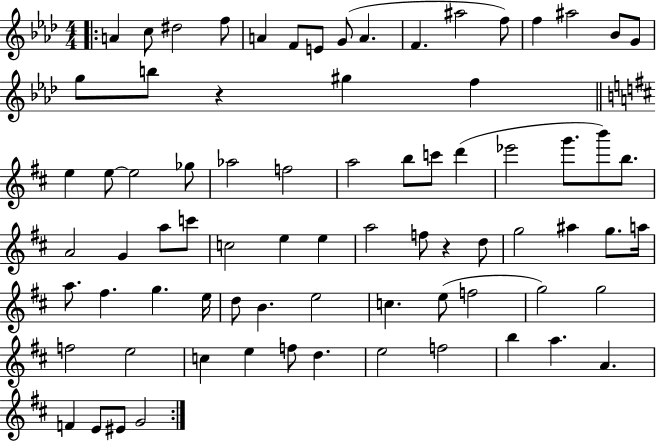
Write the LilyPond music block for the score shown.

{
  \clef treble
  \numericTimeSignature
  \time 4/4
  \key aes \major
  \repeat volta 2 { \bar ".|:" a'4 c''8 dis''2 f''8 | a'4 f'8 e'8 g'8( a'4. | f'4. ais''2 f''8) | f''4 ais''2 bes'8 g'8 | \break g''8 b''8 r4 gis''4 f''4 | \bar "||" \break \key b \minor e''4 e''8~ e''2 ges''8 | aes''2 f''2 | a''2 b''8 c'''8 d'''4( | ees'''2 g'''8. b'''8) b''8. | \break a'2 g'4 a''8 c'''8 | c''2 e''4 e''4 | a''2 f''8 r4 d''8 | g''2 ais''4 g''8. a''16 | \break a''8. fis''4. g''4. e''16 | d''8 b'4. e''2 | c''4. e''8( f''2 | g''2) g''2 | \break f''2 e''2 | c''4 e''4 f''8 d''4. | e''2 f''2 | b''4 a''4. a'4. | \break f'4 e'8 eis'8 g'2 | }
}